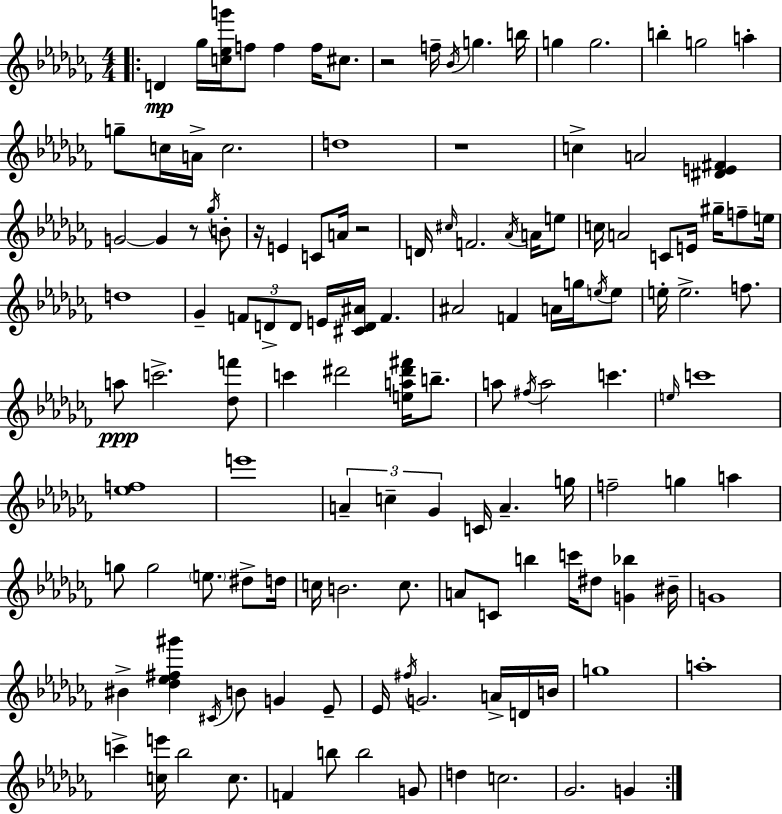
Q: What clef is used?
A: treble